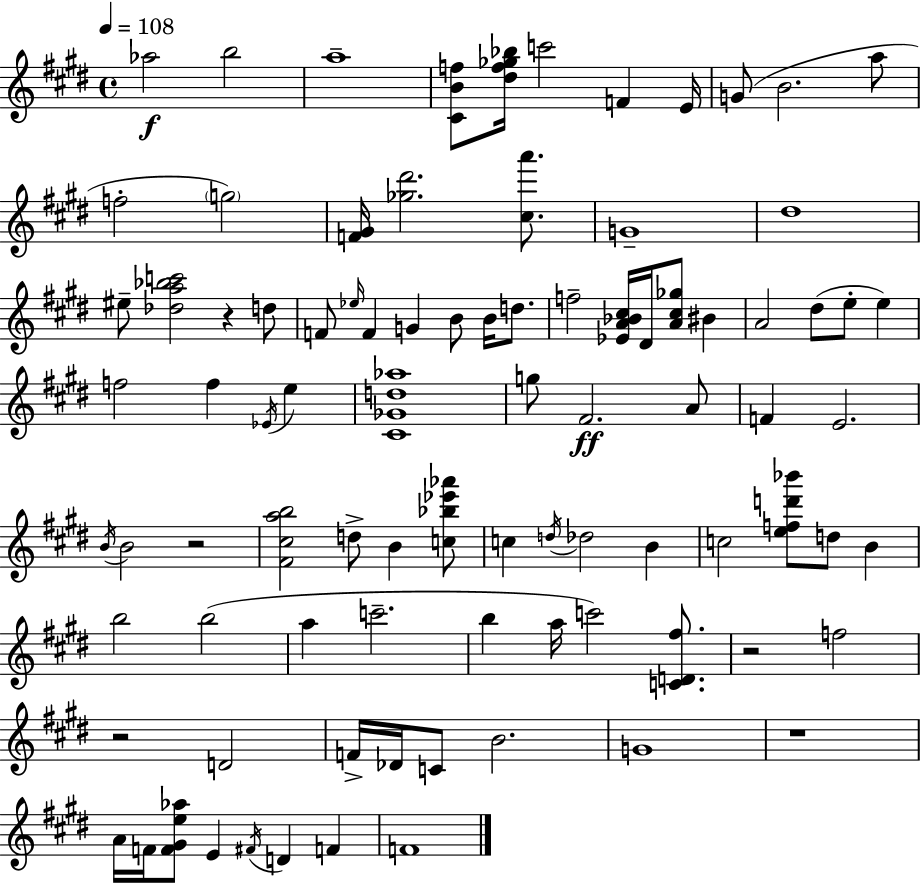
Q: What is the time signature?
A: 4/4